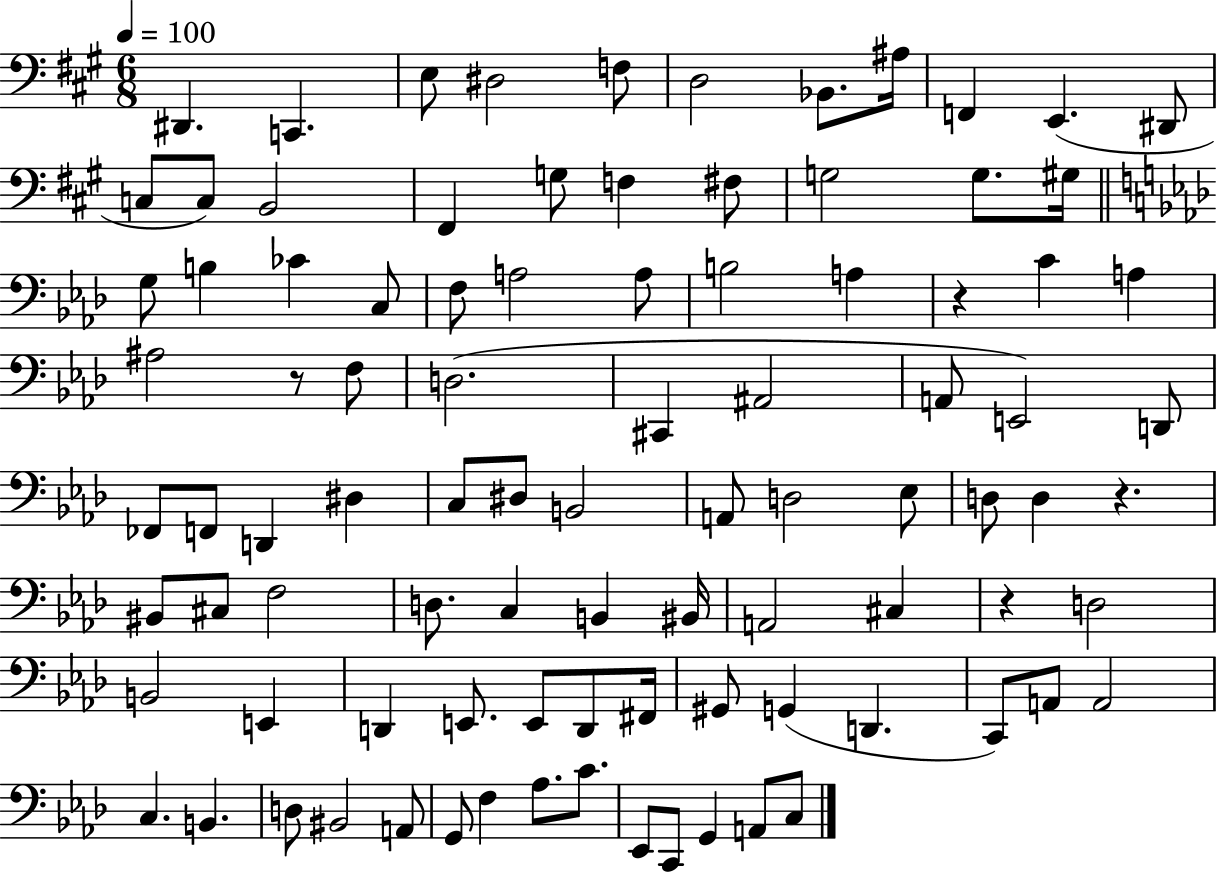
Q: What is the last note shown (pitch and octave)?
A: C3